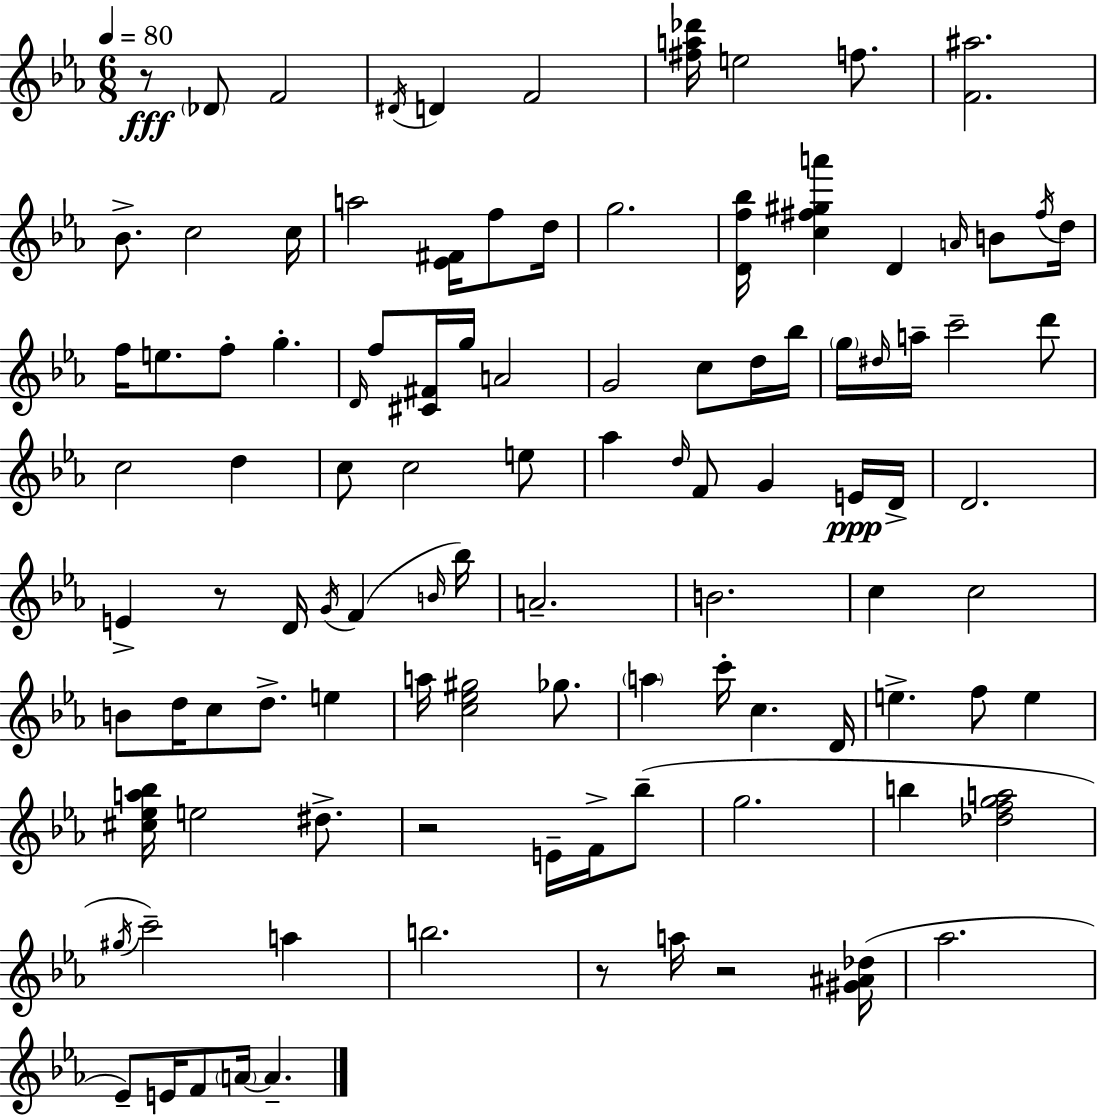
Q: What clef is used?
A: treble